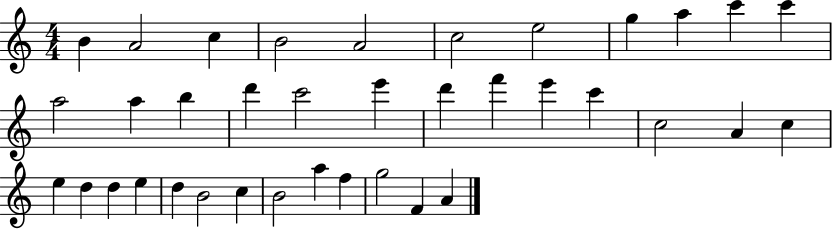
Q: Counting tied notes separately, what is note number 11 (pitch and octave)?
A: C6